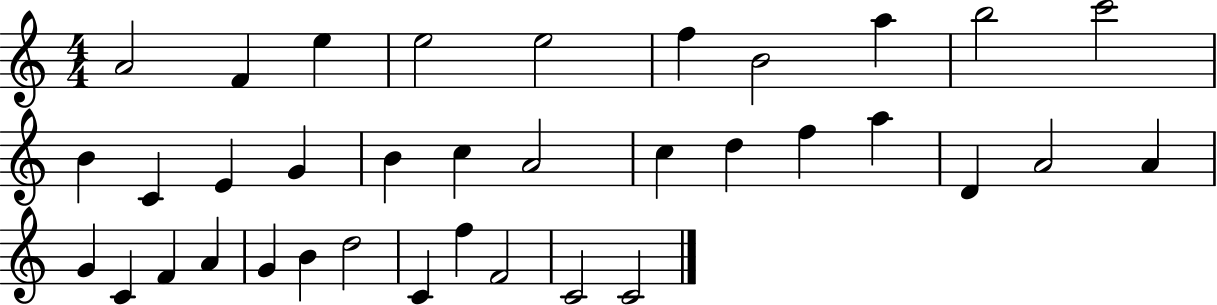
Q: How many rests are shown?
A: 0